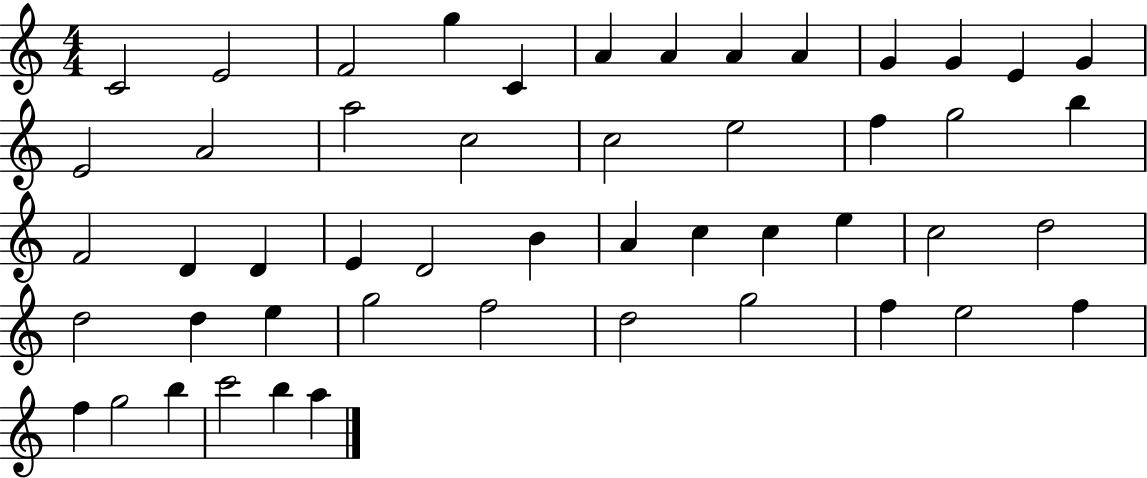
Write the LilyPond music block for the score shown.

{
  \clef treble
  \numericTimeSignature
  \time 4/4
  \key c \major
  c'2 e'2 | f'2 g''4 c'4 | a'4 a'4 a'4 a'4 | g'4 g'4 e'4 g'4 | \break e'2 a'2 | a''2 c''2 | c''2 e''2 | f''4 g''2 b''4 | \break f'2 d'4 d'4 | e'4 d'2 b'4 | a'4 c''4 c''4 e''4 | c''2 d''2 | \break d''2 d''4 e''4 | g''2 f''2 | d''2 g''2 | f''4 e''2 f''4 | \break f''4 g''2 b''4 | c'''2 b''4 a''4 | \bar "|."
}